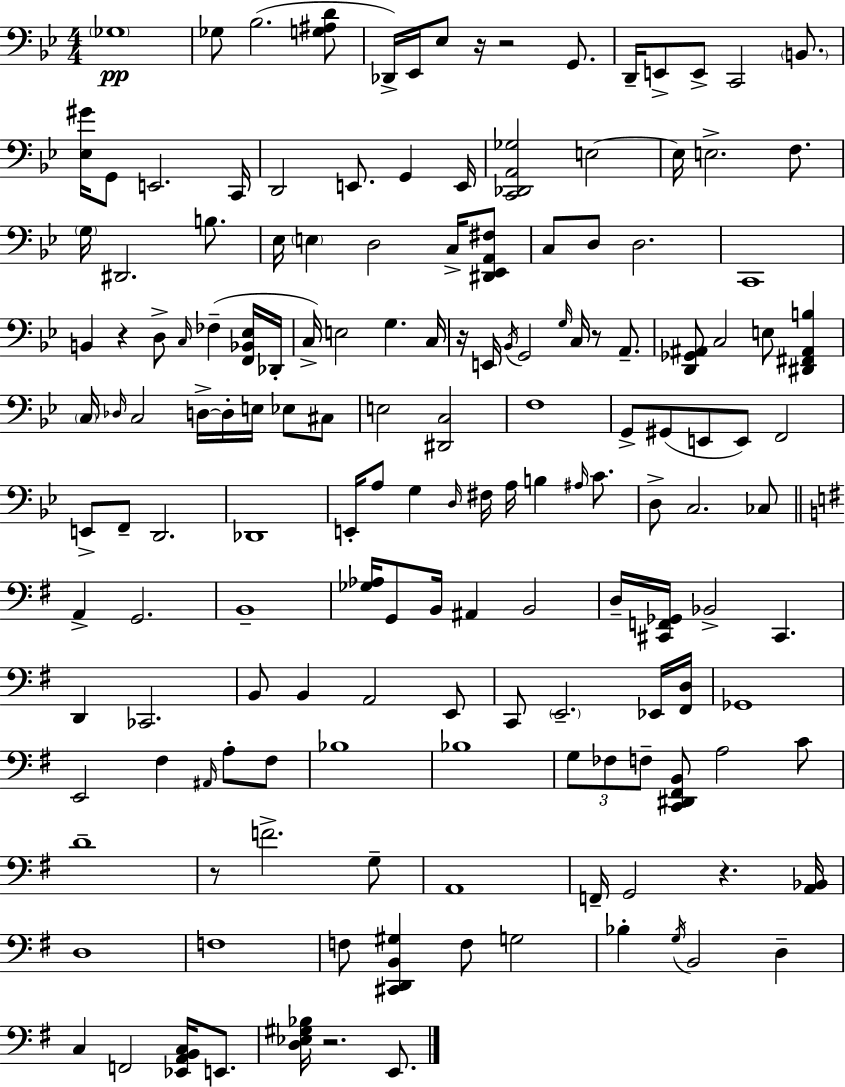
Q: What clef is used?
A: bass